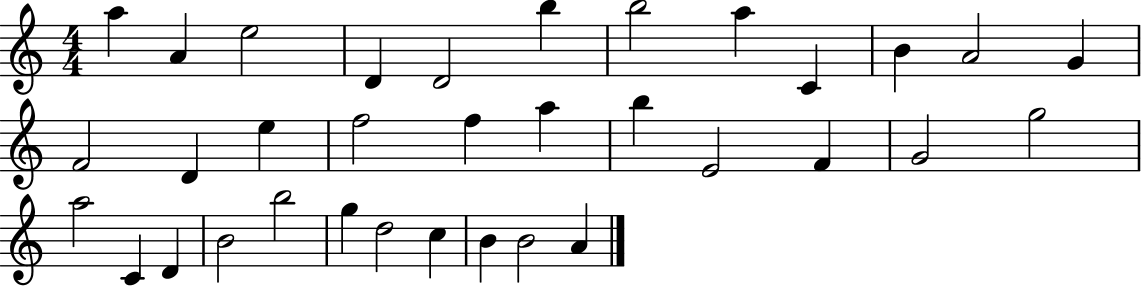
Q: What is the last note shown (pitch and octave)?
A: A4